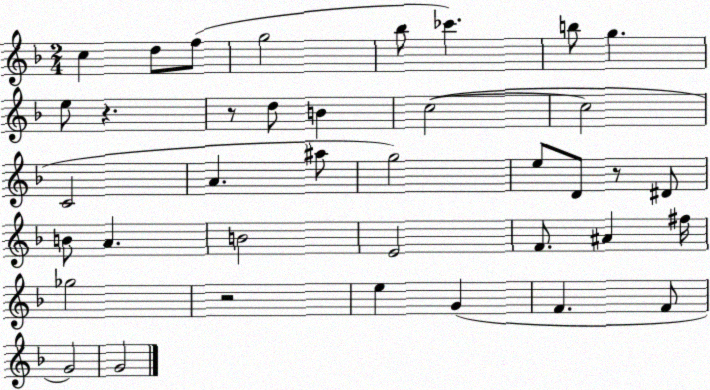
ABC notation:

X:1
T:
M:2/4
L:1/8
K:F
c2 d (f | g4 | b _c'3) | =b g3 |
e z3 | z d =B2 | (c4- | c4 |
C4 | A3 ^a | g4) | e D z ^D |
=B A3 | =B4 | E4 | F3/2 ^A2 ^f/2 |
_g4 | z4 | e2 (G2 | F3 F |
G4) | G4 |]